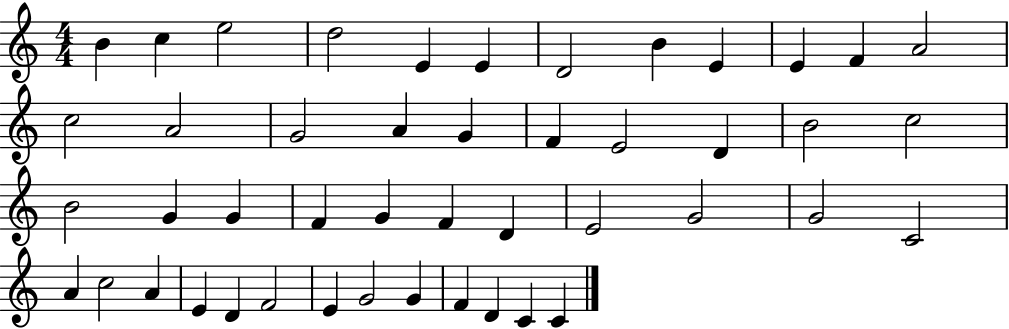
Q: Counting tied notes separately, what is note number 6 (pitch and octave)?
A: E4